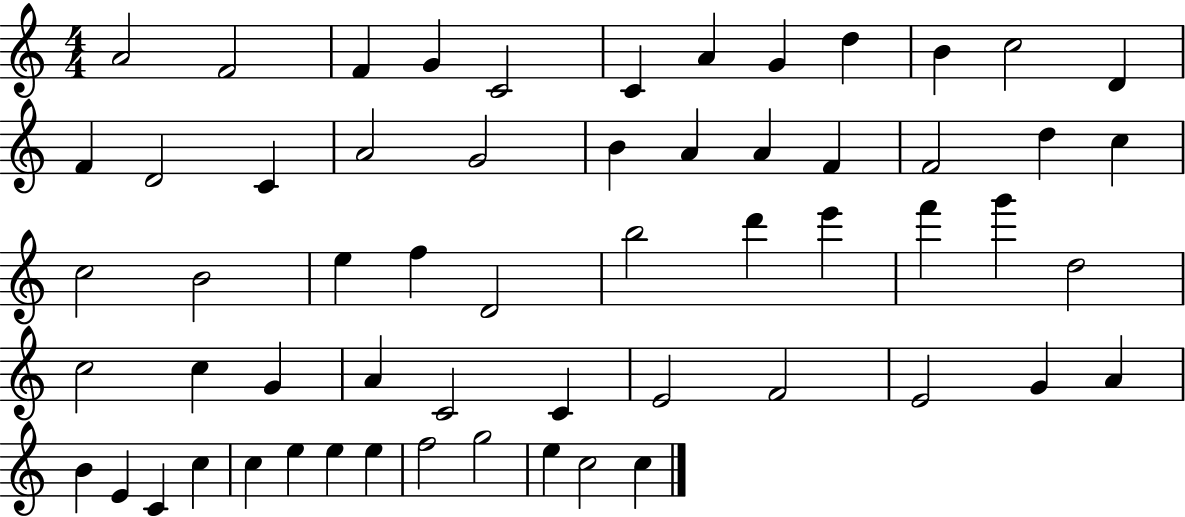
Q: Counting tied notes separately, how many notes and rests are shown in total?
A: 59